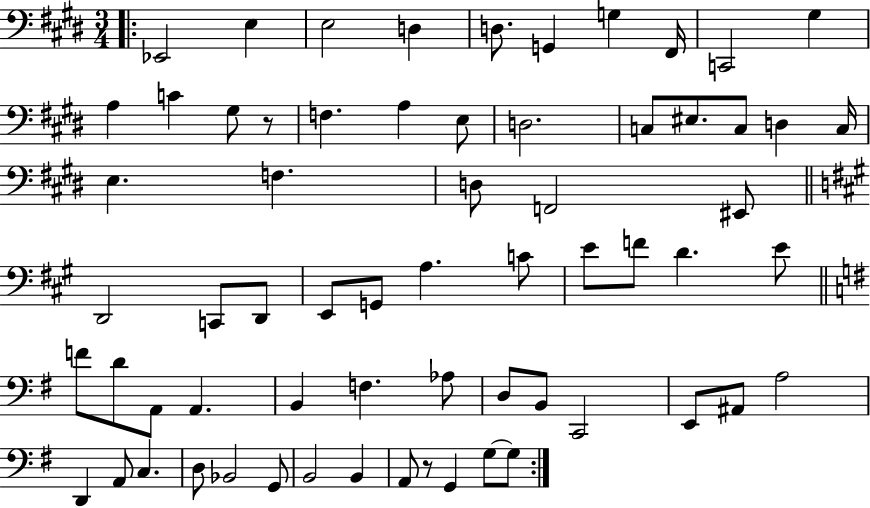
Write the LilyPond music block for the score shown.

{
  \clef bass
  \numericTimeSignature
  \time 3/4
  \key e \major
  \repeat volta 2 { \bar ".|:" ees,2 e4 | e2 d4 | d8. g,4 g4 fis,16 | c,2 gis4 | \break a4 c'4 gis8 r8 | f4. a4 e8 | d2. | c8 eis8. c8 d4 c16 | \break e4. f4. | d8 f,2 eis,8 | \bar "||" \break \key a \major d,2 c,8 d,8 | e,8 g,8 a4. c'8 | e'8 f'8 d'4. e'8 | \bar "||" \break \key g \major f'8 d'8 a,8 a,4. | b,4 f4. aes8 | d8 b,8 c,2 | e,8 ais,8 a2 | \break d,4 a,8 c4. | d8 bes,2 g,8 | b,2 b,4 | a,8 r8 g,4 g8~ g8 | \break }
}